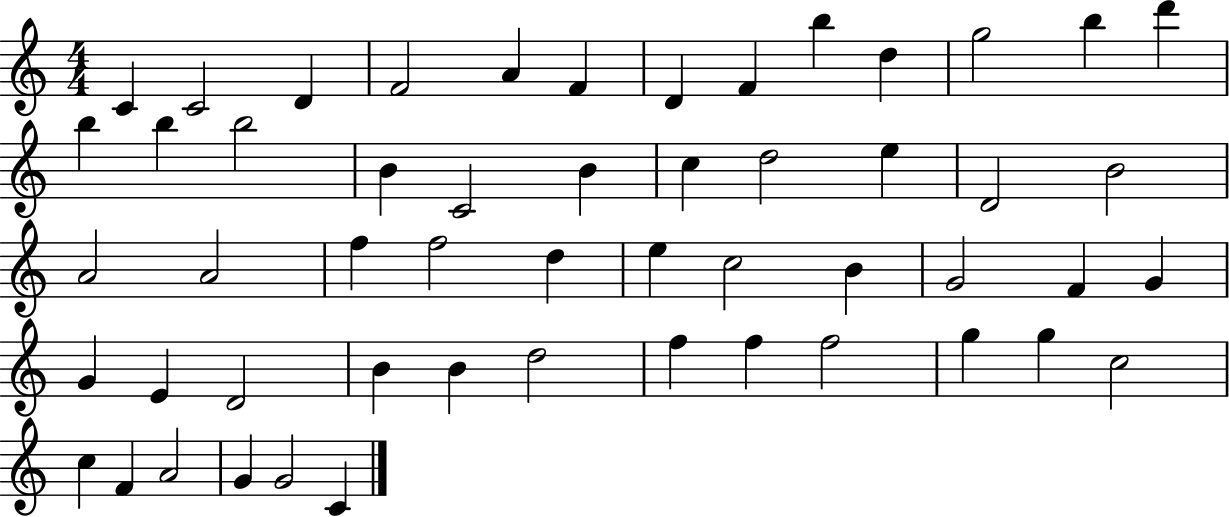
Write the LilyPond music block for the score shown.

{
  \clef treble
  \numericTimeSignature
  \time 4/4
  \key c \major
  c'4 c'2 d'4 | f'2 a'4 f'4 | d'4 f'4 b''4 d''4 | g''2 b''4 d'''4 | \break b''4 b''4 b''2 | b'4 c'2 b'4 | c''4 d''2 e''4 | d'2 b'2 | \break a'2 a'2 | f''4 f''2 d''4 | e''4 c''2 b'4 | g'2 f'4 g'4 | \break g'4 e'4 d'2 | b'4 b'4 d''2 | f''4 f''4 f''2 | g''4 g''4 c''2 | \break c''4 f'4 a'2 | g'4 g'2 c'4 | \bar "|."
}